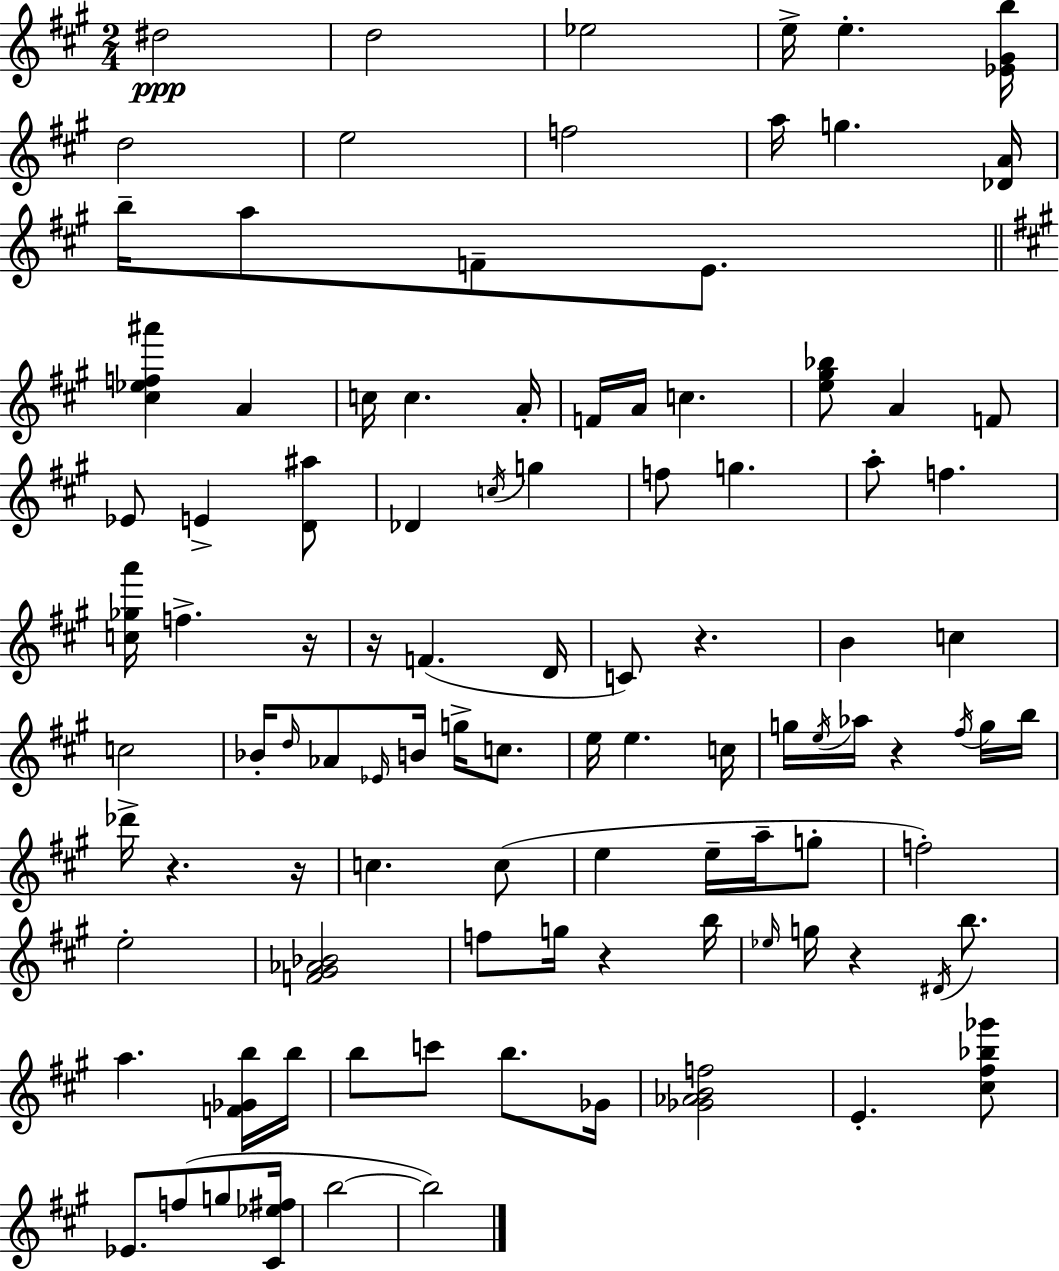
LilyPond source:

{
  \clef treble
  \numericTimeSignature
  \time 2/4
  \key a \major
  dis''2\ppp | d''2 | ees''2 | e''16-> e''4.-. <ees' gis' b''>16 | \break d''2 | e''2 | f''2 | a''16 g''4. <des' a'>16 | \break b''16-- a''8 f'8-- e'8. | \bar "||" \break \key a \major <cis'' ees'' f'' ais'''>4 a'4 | c''16 c''4. a'16-. | f'16 a'16 c''4. | <e'' gis'' bes''>8 a'4 f'8 | \break ees'8 e'4-> <d' ais''>8 | des'4 \acciaccatura { c''16 } g''4 | f''8 g''4. | a''8-. f''4. | \break <c'' ges'' a'''>16 f''4.-> r16 | r16 f'4.( d'16 | c'8) r4. | b'4 c''4 | \break c''2 | bes'16-. \grace { d''16 } aes'8 \grace { ees'16 } b'16 g''16-> c''8. | e''16 e''4. c''16 | g''16 \acciaccatura { e''16 } aes''16 r4 \acciaccatura { fis''16 } g''16 b''16 | \break des'''16-> r4. r16 | c''4. c''8( | e''4 e''16-- a''16-- g''8-. | f''2-.) | \break e''2-. | <f' gis' aes' bes'>2 | f''8 g''16 r4 b''16 | \grace { ees''16 } g''16 r4 \acciaccatura { dis'16 } b''8. | \break a''4. <f' ges' b''>16 b''16 | b''8 c'''8 b''8. ges'16 | <ges' aes' b' f''>2 | e'4.-. <cis'' fis'' bes'' ges'''>8 | \break ees'8. f''8( g''8 <cis' ees'' fis''>16 | b''2~ | b''2) | \bar "|."
}